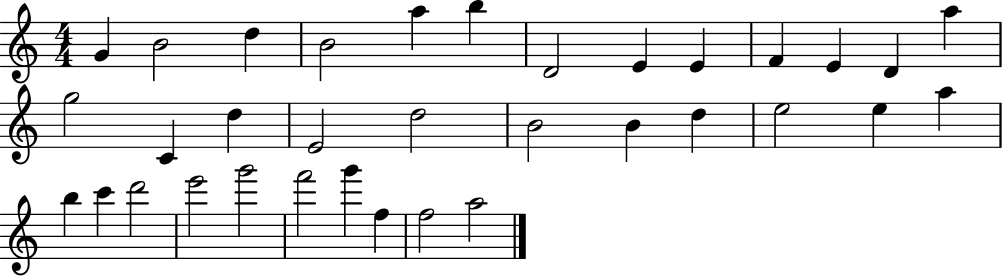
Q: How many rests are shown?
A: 0